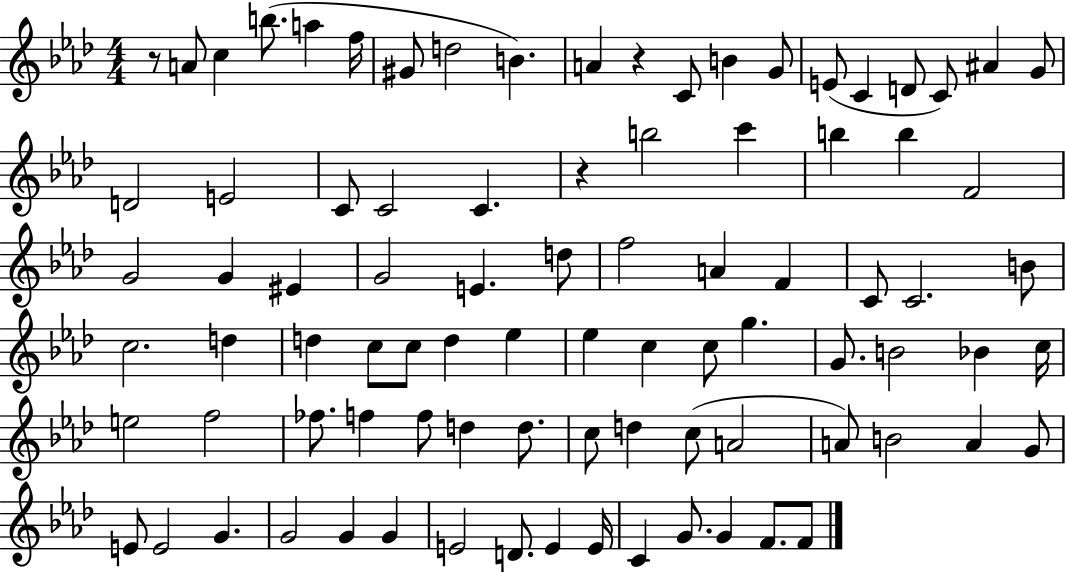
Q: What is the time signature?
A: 4/4